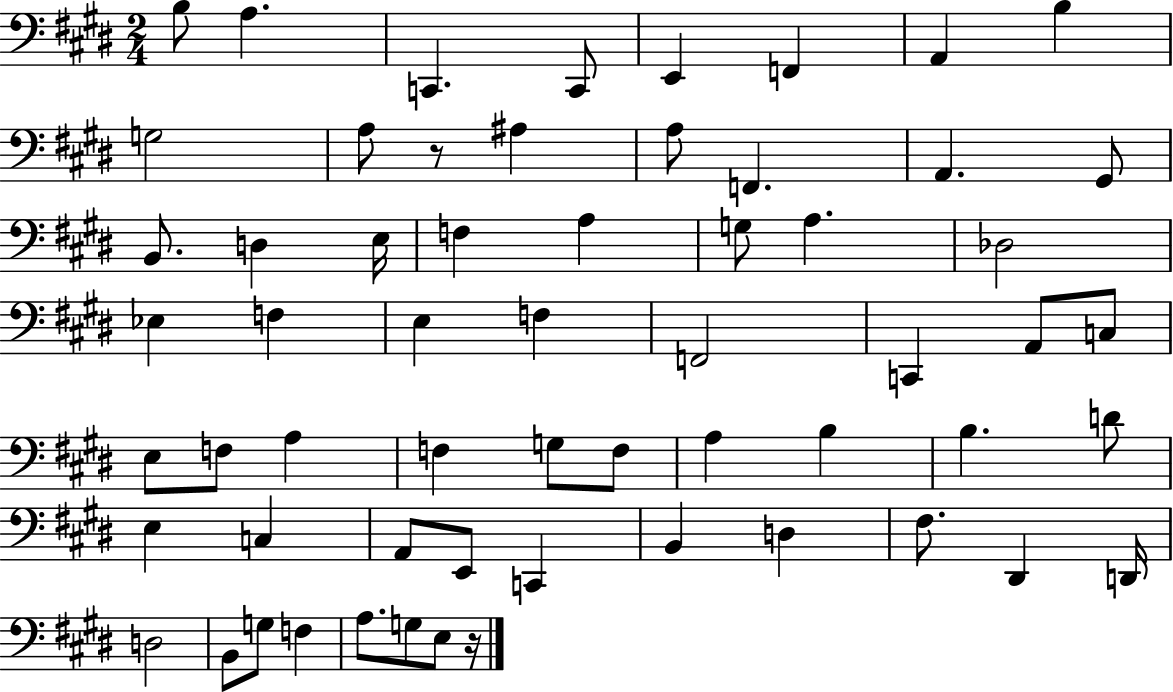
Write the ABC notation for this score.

X:1
T:
M:2/4
L:1/8
K:E clef=bass
B, A,3 | =C,,3 =C,, | E,,2 =F,,2 | A,,2 B,2 |
=G,4 | A, z ^A,2 | A, =F,,3 | A,,3 G,, |
B,,3/2 =D,2 E,/2 | =F,2 A,2 | =G, A,3 | _D,4 |
_E,2 =F,2 | E,2 =F,2 | =F,,4 | =C,,2 A,, =C, |
E, =F, A,2 | =F,2 =G, =F, | A,2 B,2 | B,3 =D |
E,2 =C,2 | A,, E,, =C,,2 | B,,2 =D,2 | F,3/2 D,,2 =D,,/2 |
=D,4 | B,, =G, =F,2 | A,3/2 =G, E, z/2 |]